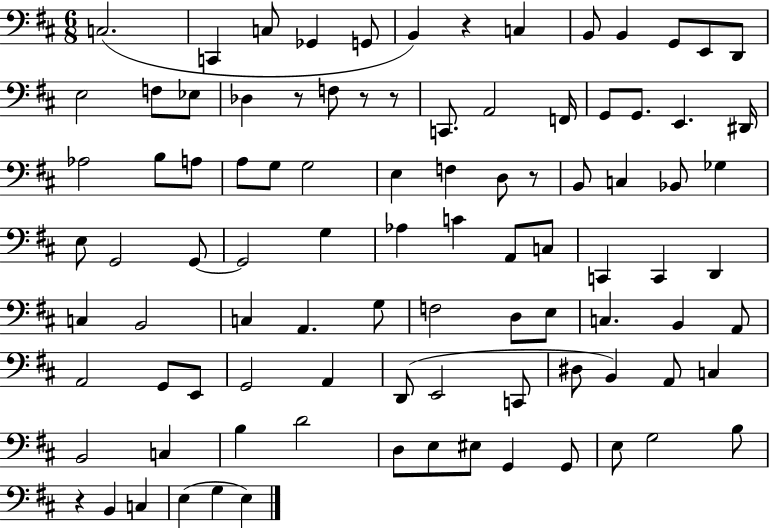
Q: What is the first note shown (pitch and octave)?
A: C3